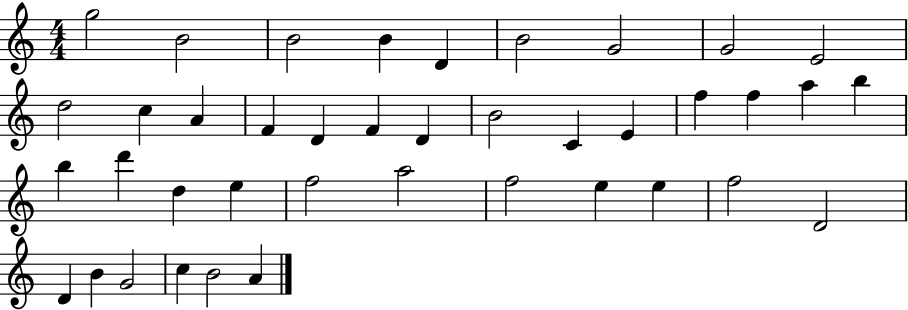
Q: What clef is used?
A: treble